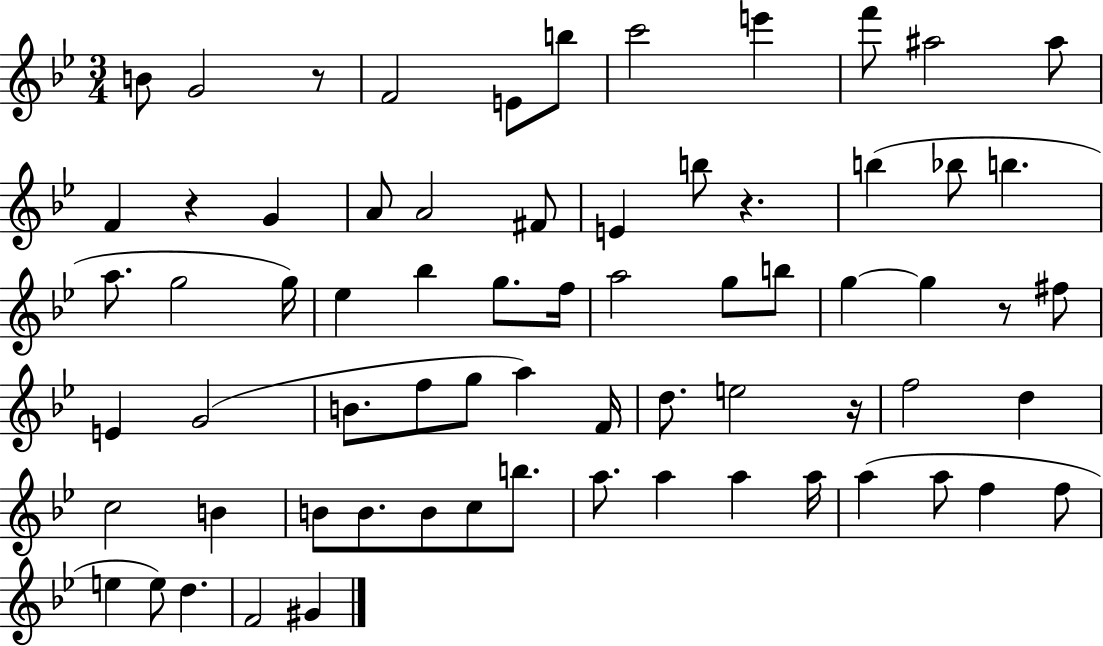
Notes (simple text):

B4/e G4/h R/e F4/h E4/e B5/e C6/h E6/q F6/e A#5/h A#5/e F4/q R/q G4/q A4/e A4/h F#4/e E4/q B5/e R/q. B5/q Bb5/e B5/q. A5/e. G5/h G5/s Eb5/q Bb5/q G5/e. F5/s A5/h G5/e B5/e G5/q G5/q R/e F#5/e E4/q G4/h B4/e. F5/e G5/e A5/q F4/s D5/e. E5/h R/s F5/h D5/q C5/h B4/q B4/e B4/e. B4/e C5/e B5/e. A5/e. A5/q A5/q A5/s A5/q A5/e F5/q F5/e E5/q E5/e D5/q. F4/h G#4/q